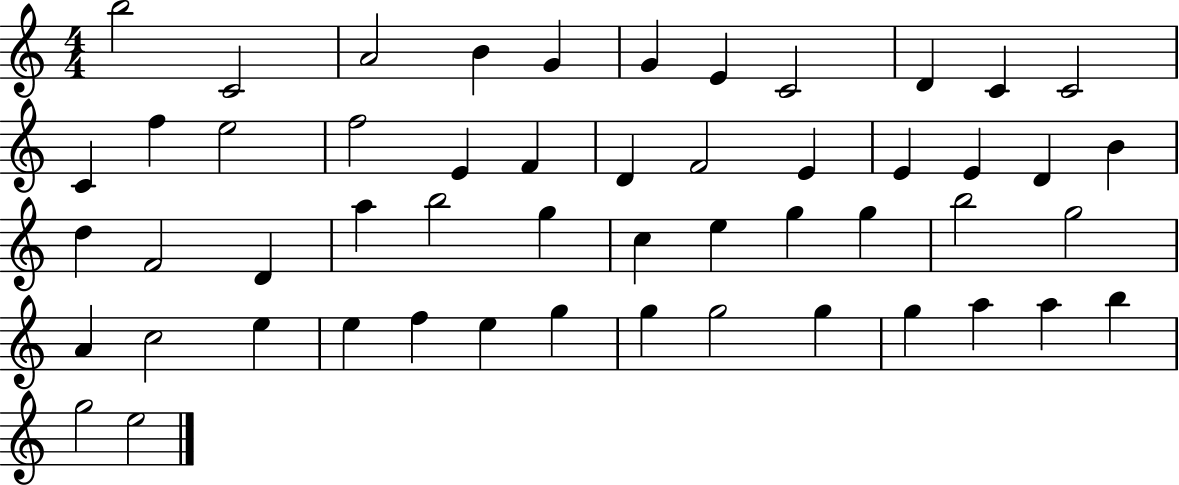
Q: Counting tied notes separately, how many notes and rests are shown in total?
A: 52